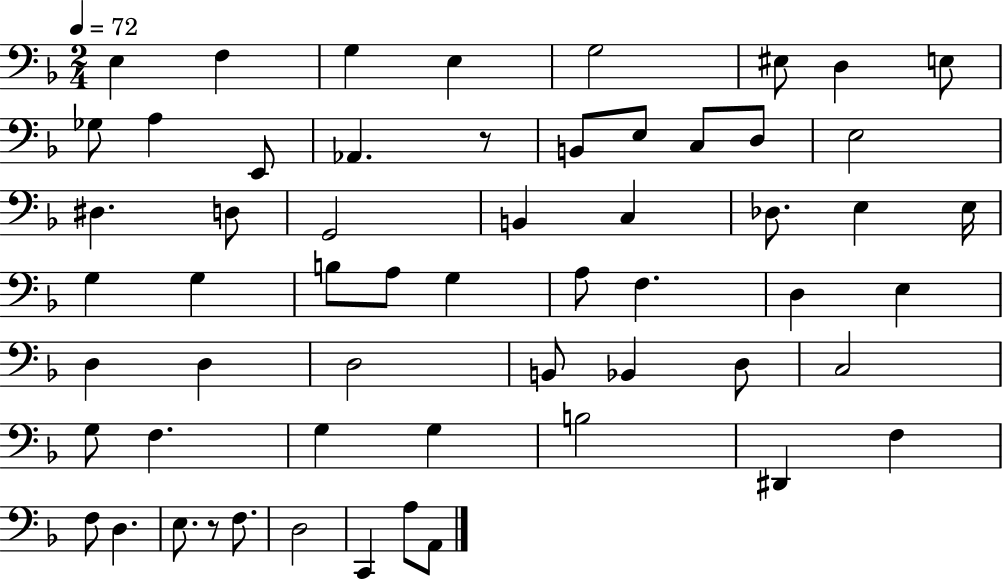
E3/q F3/q G3/q E3/q G3/h E#3/e D3/q E3/e Gb3/e A3/q E2/e Ab2/q. R/e B2/e E3/e C3/e D3/e E3/h D#3/q. D3/e G2/h B2/q C3/q Db3/e. E3/q E3/s G3/q G3/q B3/e A3/e G3/q A3/e F3/q. D3/q E3/q D3/q D3/q D3/h B2/e Bb2/q D3/e C3/h G3/e F3/q. G3/q G3/q B3/h D#2/q F3/q F3/e D3/q. E3/e. R/e F3/e. D3/h C2/q A3/e A2/e